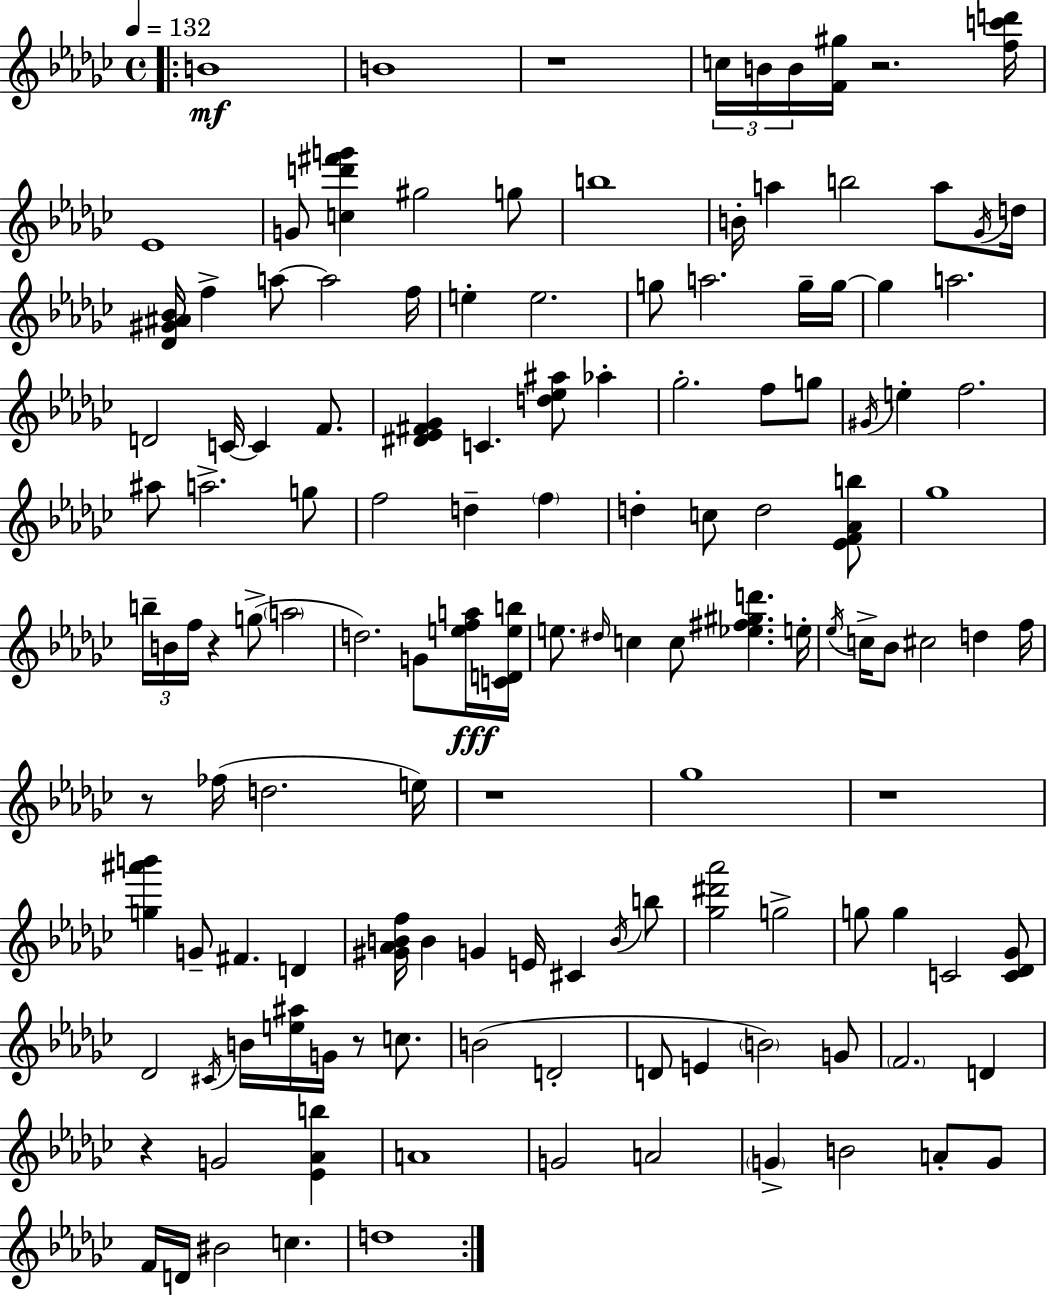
B4/w B4/w R/w 3(C5/s B4/s B4/s) [F4,G#5]/s R/h. [F5,C6,D6]/s Eb4/w G4/e [C5,D6,F#6,G6]/q G#5/h G5/e B5/w B4/s A5/q B5/h A5/e {Gb4/s} D5/s [Db4,G#4,A#4,Bb4]/s F5/q A5/e A5/h F5/s E5/q E5/h. G5/e A5/h. G5/s G5/s G5/q A5/h. D4/h C4/s C4/q F4/e. [D#4,Eb4,F#4,Gb4]/q C4/q. [D5,Eb5,A#5]/e Ab5/q Gb5/h. F5/e G5/e {G#4/s} E5/q F5/h. A#5/e A5/h. G5/e F5/h D5/q F5/q D5/q C5/e D5/h [Eb4,F4,Ab4,B5]/e Gb5/w 3(B5/s B4/s F5/s) R/q G5/e A5/h D5/h. G4/e [E5,F5,A5]/s [C4,D4,E5,B5]/s E5/e. {D#5/s} C5/q C5/e [Eb5,F#5,G#5,D6]/q. E5/s {Eb5/s} C5/s Bb4/e C#5/h D5/q F5/s R/e Fb5/s D5/h. E5/s R/w Gb5/w R/w [G5,A#6,B6]/q G4/e F#4/q. D4/q [G#4,Ab4,B4,F5]/s B4/q G4/q E4/s C#4/q {B4/s} B5/e [Gb5,D#6,Ab6]/h G5/h G5/e G5/q C4/h [C4,Db4,Gb4]/e Db4/h {C#4/s} B4/s [E5,A#5]/s G4/s R/e C5/e. B4/h D4/h D4/e E4/q B4/h G4/e F4/h. D4/q R/q G4/h [Eb4,Ab4,B5]/q A4/w G4/h A4/h G4/q B4/h A4/e G4/e F4/s D4/s B#4/h C5/q. D5/w